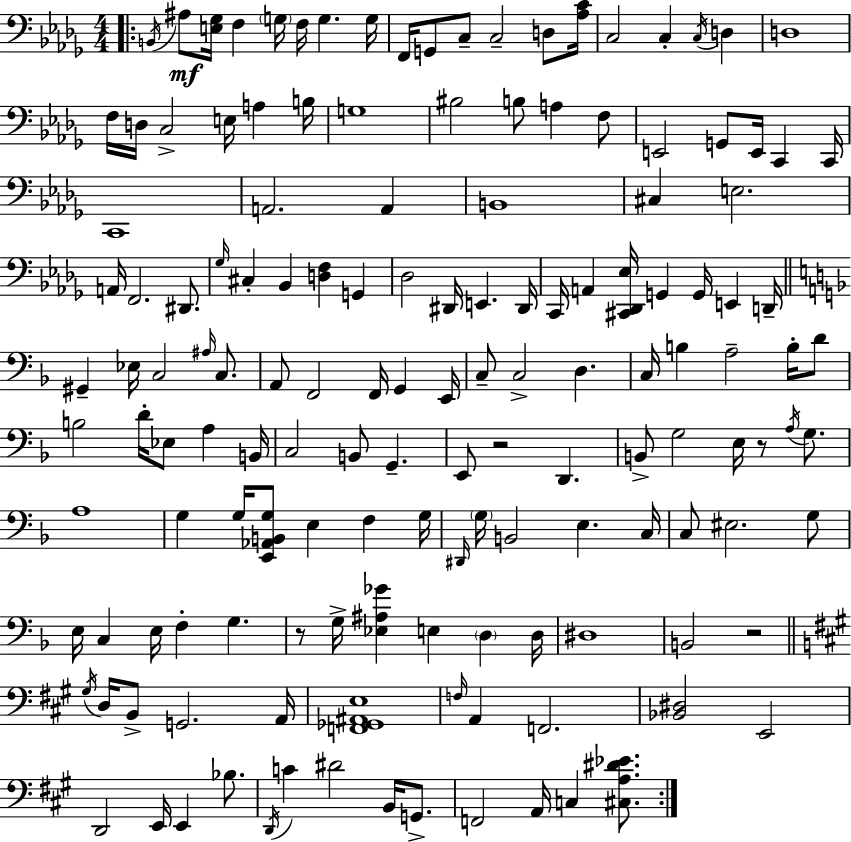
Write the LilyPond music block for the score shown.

{
  \clef bass
  \numericTimeSignature
  \time 4/4
  \key bes \minor
  \repeat volta 2 { \bar ".|:" \acciaccatura { b,16 }\mf ais8 <e ges>16 f4 \parenthesize g16 f16 g4. g16 | f,16 g,8 c8-- c2-- d8 <aes c'>16 | c2 c4-. \acciaccatura { c16 } d4 | d1 | \break f16 d16 c2-> e16 a4 b16 | g1 | bis2 b8 a4 f8 | e,2 g,8 e,16 c,4 c,16 | \break c,1 | a,2. a,4 | b,1 | cis4 e2. | \break a,16 f,2. dis,8. | \grace { ges16 } cis4-. bes,4 <d f>4 g,4 | des2 dis,16 e,4. dis,16 | c,16 a,4 <cis, des, ees>16 g,4 g,16 e,4 d,16-- | \break \bar "||" \break \key f \major gis,4-- ees16 c2 \grace { ais16 } c8. | a,8 f,2 f,16 g,4 e,16 | c8-- c2-> d4. | c16 b4 a2-- b16-. d'8 | \break b2 d'16-. ees8 a4 b,16 | c2 b,8 g,4.-- | e,8 r2 d,4. | b,8-> g2 e16 r8 \acciaccatura { a16 } g8. | \break a1 | g4 g16 <e, aes, b, g>8 e4 f4 g16 | \grace { dis,16 } \parenthesize g16 b,2 e4. c16 | c8 eis2. g8 | \break e16 c4 e16 f4-. g4. | r8 g16-> <ees ais ges'>4 e4 \parenthesize d4 d16 | dis1 | b,2 r2 | \break \bar "||" \break \key a \major \acciaccatura { gis16 } d16 b,8-> g,2. a,16 | <f, ges, ais, e>1 | \grace { f16 } a,4 f,2. | <bes, dis>2 e,2 | \break d,2 e,16 e,4 bes8. | \acciaccatura { d,16 } c'4 dis'2 b,16 g,8.-> | f,2 a,16 c4 <cis a dis' ees'>8. | }
}